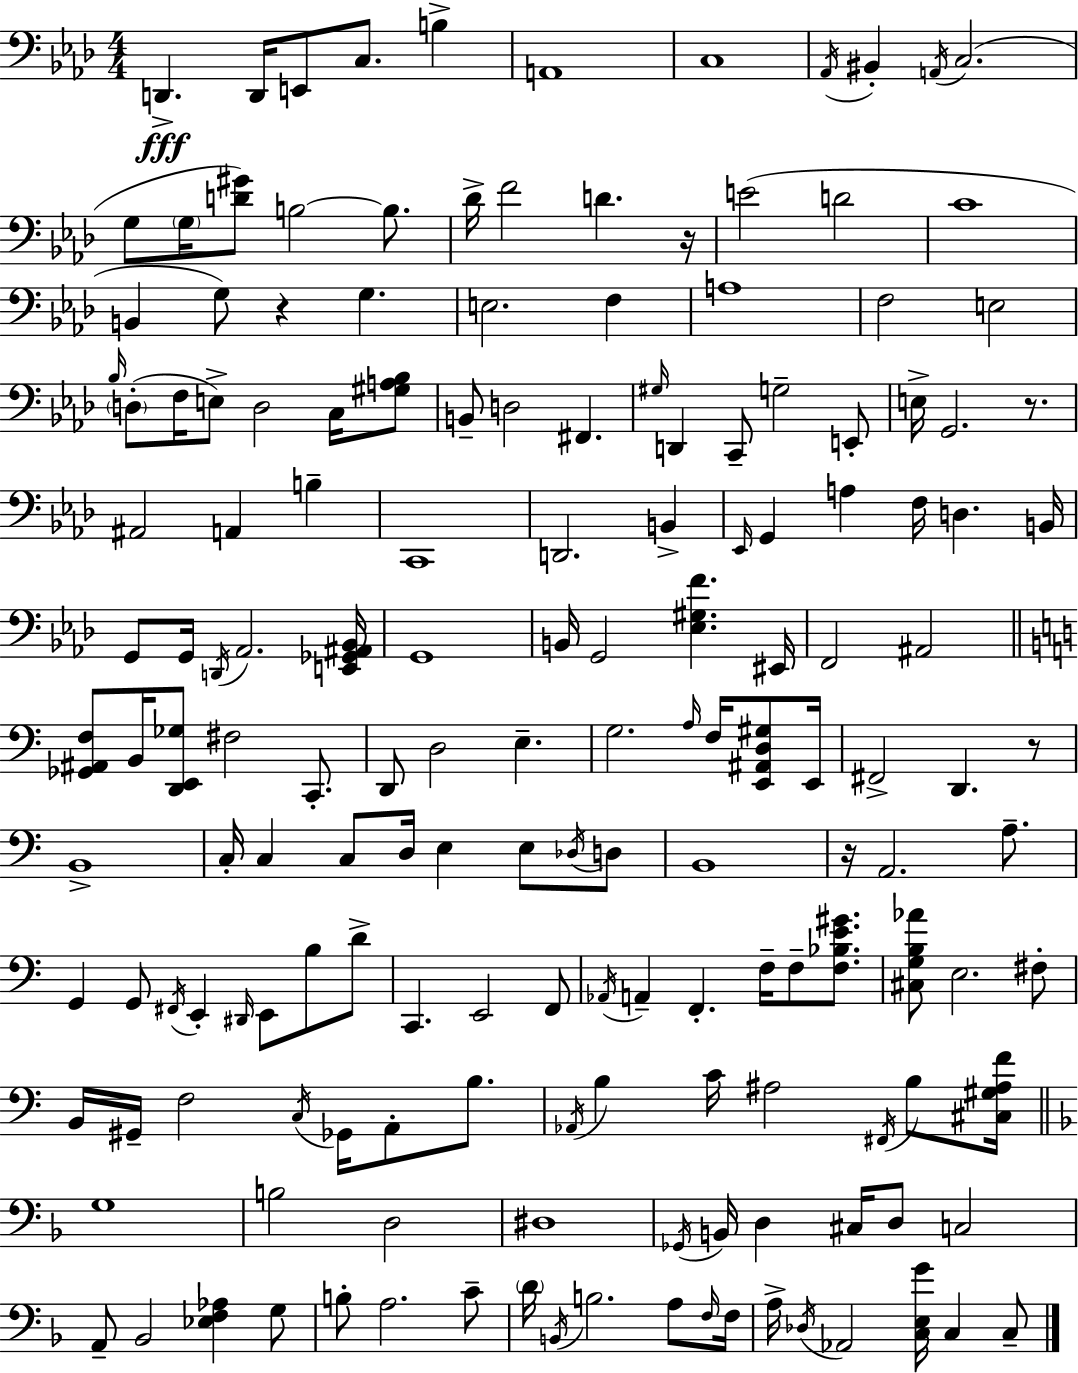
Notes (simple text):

D2/q. D2/s E2/e C3/e. B3/q A2/w C3/w {Ab2/s} B#2/q {A2/s} C3/h. G3/e G3/s [D4,G#4]/e B3/h B3/e. Db4/s F4/h D4/q. R/s E4/h D4/h C4/w B2/q G3/e R/q G3/q. E3/h. F3/q A3/w F3/h E3/h {Bb3/s} D3/e F3/s E3/e D3/h C3/s [G#3,A3,Bb3]/e B2/e D3/h F#2/q. {G#3/s} D2/q C2/e G3/h E2/e E3/s G2/h. R/e. A#2/h A2/q B3/q C2/w D2/h. B2/q {Eb2/s} G2/q A3/q F3/s D3/q. B2/s G2/e G2/s {D2/s} Ab2/h. [E2,Gb2,A#2,Bb2]/s G2/w B2/s G2/h [Eb3,G#3,F4]/q. E#2/s F2/h A#2/h [Gb2,A#2,F3]/e B2/s [D2,E2,Gb3]/e F#3/h C2/e. D2/e D3/h E3/q. G3/h. {A3/s} F3/s [E2,A#2,D3,G#3]/e E2/s F#2/h D2/q. R/e B2/w C3/s C3/q C3/e D3/s E3/q E3/e {Db3/s} D3/e B2/w R/s A2/h. A3/e. G2/q G2/e {F#2/s} E2/q {D#2/s} E2/e B3/e D4/e C2/q. E2/h F2/e {Ab2/s} A2/q F2/q. F3/s F3/e [F3,Bb3,E4,G#4]/e. [C#3,G3,B3,Ab4]/e E3/h. F#3/e B2/s G#2/s F3/h {C3/s} Gb2/s A2/e B3/e. {Ab2/s} B3/q C4/s A#3/h {F#2/s} B3/e [C#3,G#3,A#3,F4]/s G3/w B3/h D3/h D#3/w {Gb2/s} B2/s D3/q C#3/s D3/e C3/h A2/e Bb2/h [Eb3,F3,Ab3]/q G3/e B3/e A3/h. C4/e D4/s {B2/s} B3/h. A3/e {F3/s} F3/s A3/s {Db3/s} Ab2/h [C3,E3,G4]/s C3/q C3/e